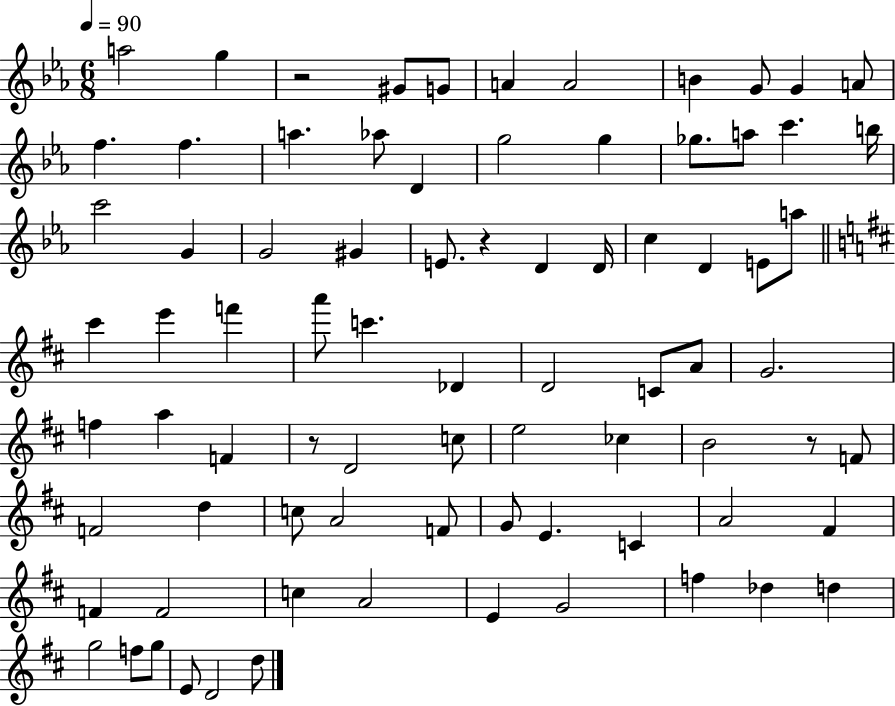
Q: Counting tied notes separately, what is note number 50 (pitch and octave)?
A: B4